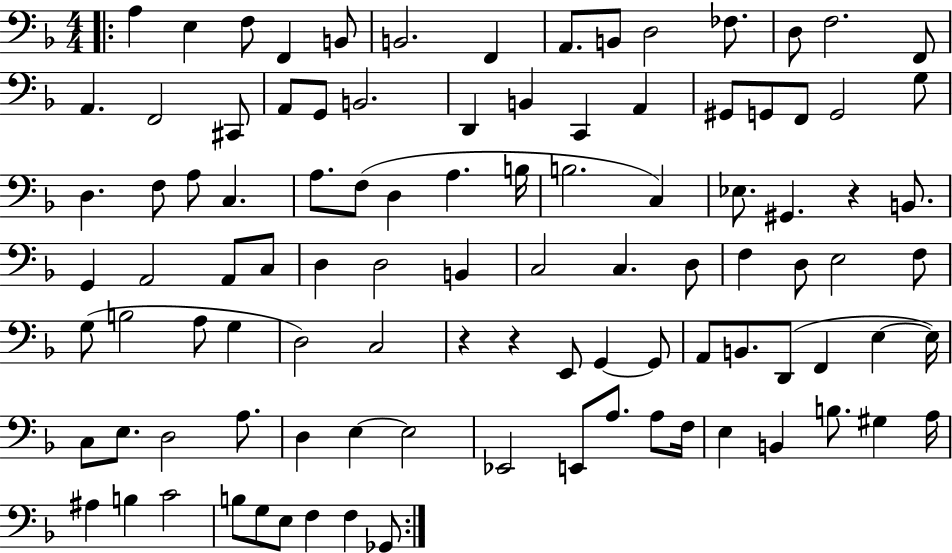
{
  \clef bass
  \numericTimeSignature
  \time 4/4
  \key f \major
  \repeat volta 2 { \bar ".|:" a4 e4 f8 f,4 b,8 | b,2. f,4 | a,8. b,8 d2 fes8. | d8 f2. f,8 | \break a,4. f,2 cis,8 | a,8 g,8 b,2. | d,4 b,4 c,4 a,4 | gis,8 g,8 f,8 g,2 g8 | \break d4. f8 a8 c4. | a8. f8( d4 a4. b16 | b2. c4) | ees8. gis,4. r4 b,8. | \break g,4 a,2 a,8 c8 | d4 d2 b,4 | c2 c4. d8 | f4 d8 e2 f8 | \break g8( b2 a8 g4 | d2) c2 | r4 r4 e,8 g,4~ g,8 | a,8 b,8. d,8( f,4 e4~ e16) | \break c8 e8. d2 a8. | d4 e4~ e2 | ees,2 e,8 a8. a8 f16 | e4 b,4 b8. gis4 a16 | \break ais4 b4 c'2 | b8 g8 e8 f4 f4 ges,8 | }
}